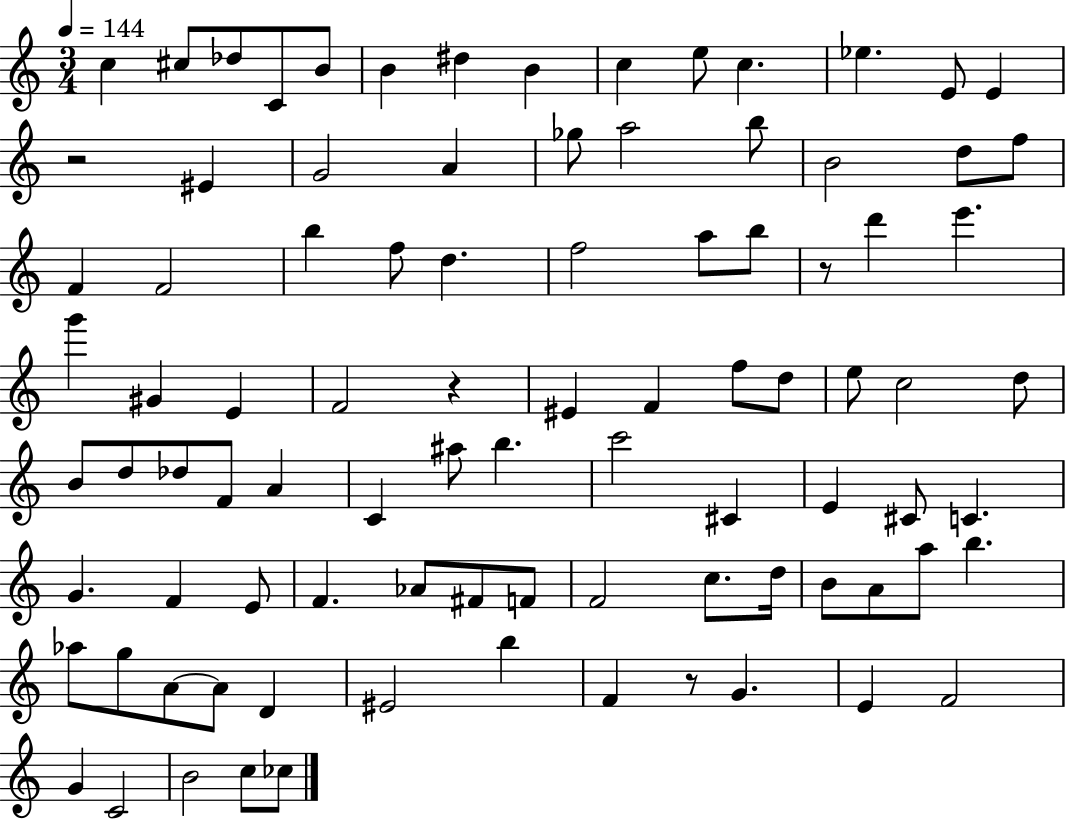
{
  \clef treble
  \numericTimeSignature
  \time 3/4
  \key c \major
  \tempo 4 = 144
  c''4 cis''8 des''8 c'8 b'8 | b'4 dis''4 b'4 | c''4 e''8 c''4. | ees''4. e'8 e'4 | \break r2 eis'4 | g'2 a'4 | ges''8 a''2 b''8 | b'2 d''8 f''8 | \break f'4 f'2 | b''4 f''8 d''4. | f''2 a''8 b''8 | r8 d'''4 e'''4. | \break g'''4 gis'4 e'4 | f'2 r4 | eis'4 f'4 f''8 d''8 | e''8 c''2 d''8 | \break b'8 d''8 des''8 f'8 a'4 | c'4 ais''8 b''4. | c'''2 cis'4 | e'4 cis'8 c'4. | \break g'4. f'4 e'8 | f'4. aes'8 fis'8 f'8 | f'2 c''8. d''16 | b'8 a'8 a''8 b''4. | \break aes''8 g''8 a'8~ a'8 d'4 | eis'2 b''4 | f'4 r8 g'4. | e'4 f'2 | \break g'4 c'2 | b'2 c''8 ces''8 | \bar "|."
}